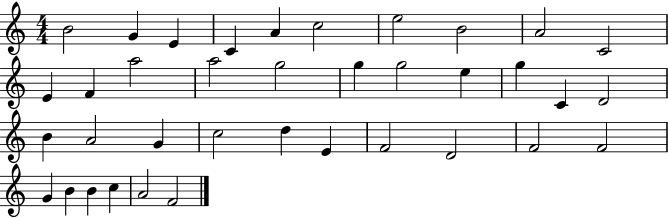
{
  \clef treble
  \numericTimeSignature
  \time 4/4
  \key c \major
  b'2 g'4 e'4 | c'4 a'4 c''2 | e''2 b'2 | a'2 c'2 | \break e'4 f'4 a''2 | a''2 g''2 | g''4 g''2 e''4 | g''4 c'4 d'2 | \break b'4 a'2 g'4 | c''2 d''4 e'4 | f'2 d'2 | f'2 f'2 | \break g'4 b'4 b'4 c''4 | a'2 f'2 | \bar "|."
}